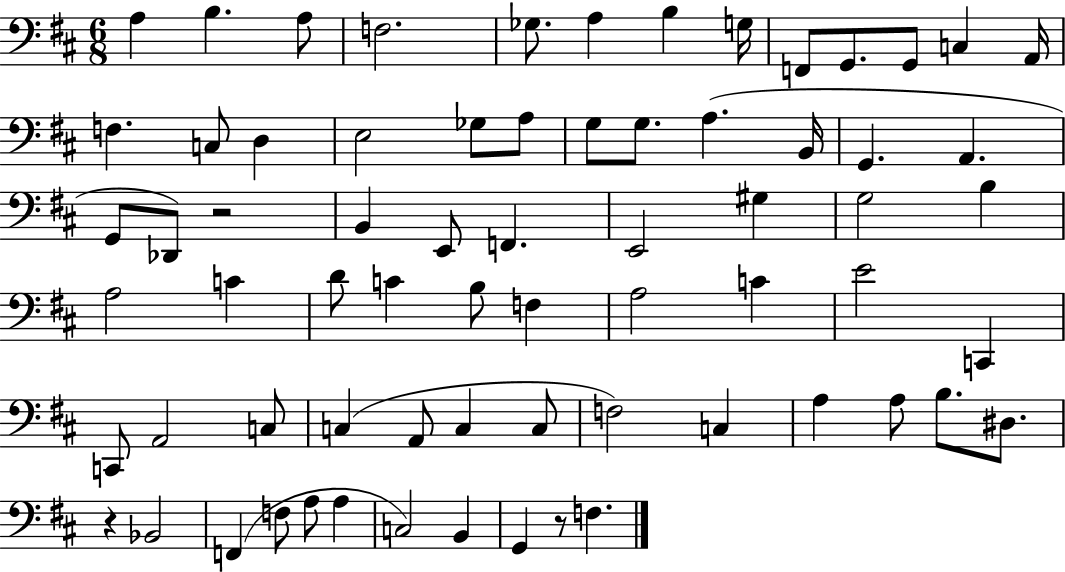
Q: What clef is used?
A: bass